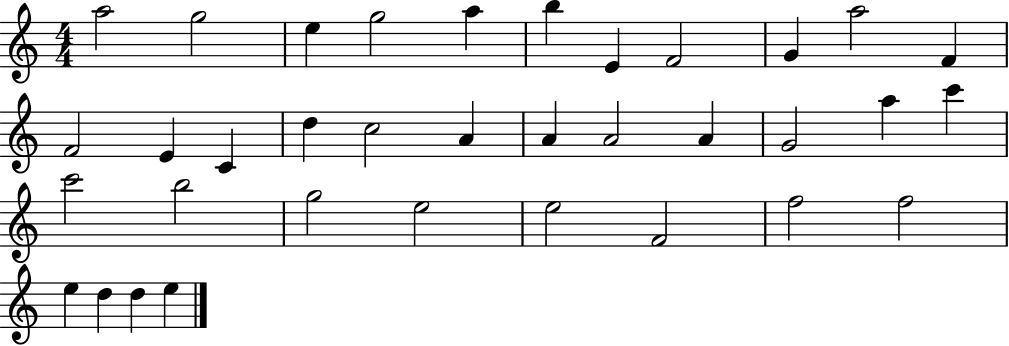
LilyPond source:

{
  \clef treble
  \numericTimeSignature
  \time 4/4
  \key c \major
  a''2 g''2 | e''4 g''2 a''4 | b''4 e'4 f'2 | g'4 a''2 f'4 | \break f'2 e'4 c'4 | d''4 c''2 a'4 | a'4 a'2 a'4 | g'2 a''4 c'''4 | \break c'''2 b''2 | g''2 e''2 | e''2 f'2 | f''2 f''2 | \break e''4 d''4 d''4 e''4 | \bar "|."
}